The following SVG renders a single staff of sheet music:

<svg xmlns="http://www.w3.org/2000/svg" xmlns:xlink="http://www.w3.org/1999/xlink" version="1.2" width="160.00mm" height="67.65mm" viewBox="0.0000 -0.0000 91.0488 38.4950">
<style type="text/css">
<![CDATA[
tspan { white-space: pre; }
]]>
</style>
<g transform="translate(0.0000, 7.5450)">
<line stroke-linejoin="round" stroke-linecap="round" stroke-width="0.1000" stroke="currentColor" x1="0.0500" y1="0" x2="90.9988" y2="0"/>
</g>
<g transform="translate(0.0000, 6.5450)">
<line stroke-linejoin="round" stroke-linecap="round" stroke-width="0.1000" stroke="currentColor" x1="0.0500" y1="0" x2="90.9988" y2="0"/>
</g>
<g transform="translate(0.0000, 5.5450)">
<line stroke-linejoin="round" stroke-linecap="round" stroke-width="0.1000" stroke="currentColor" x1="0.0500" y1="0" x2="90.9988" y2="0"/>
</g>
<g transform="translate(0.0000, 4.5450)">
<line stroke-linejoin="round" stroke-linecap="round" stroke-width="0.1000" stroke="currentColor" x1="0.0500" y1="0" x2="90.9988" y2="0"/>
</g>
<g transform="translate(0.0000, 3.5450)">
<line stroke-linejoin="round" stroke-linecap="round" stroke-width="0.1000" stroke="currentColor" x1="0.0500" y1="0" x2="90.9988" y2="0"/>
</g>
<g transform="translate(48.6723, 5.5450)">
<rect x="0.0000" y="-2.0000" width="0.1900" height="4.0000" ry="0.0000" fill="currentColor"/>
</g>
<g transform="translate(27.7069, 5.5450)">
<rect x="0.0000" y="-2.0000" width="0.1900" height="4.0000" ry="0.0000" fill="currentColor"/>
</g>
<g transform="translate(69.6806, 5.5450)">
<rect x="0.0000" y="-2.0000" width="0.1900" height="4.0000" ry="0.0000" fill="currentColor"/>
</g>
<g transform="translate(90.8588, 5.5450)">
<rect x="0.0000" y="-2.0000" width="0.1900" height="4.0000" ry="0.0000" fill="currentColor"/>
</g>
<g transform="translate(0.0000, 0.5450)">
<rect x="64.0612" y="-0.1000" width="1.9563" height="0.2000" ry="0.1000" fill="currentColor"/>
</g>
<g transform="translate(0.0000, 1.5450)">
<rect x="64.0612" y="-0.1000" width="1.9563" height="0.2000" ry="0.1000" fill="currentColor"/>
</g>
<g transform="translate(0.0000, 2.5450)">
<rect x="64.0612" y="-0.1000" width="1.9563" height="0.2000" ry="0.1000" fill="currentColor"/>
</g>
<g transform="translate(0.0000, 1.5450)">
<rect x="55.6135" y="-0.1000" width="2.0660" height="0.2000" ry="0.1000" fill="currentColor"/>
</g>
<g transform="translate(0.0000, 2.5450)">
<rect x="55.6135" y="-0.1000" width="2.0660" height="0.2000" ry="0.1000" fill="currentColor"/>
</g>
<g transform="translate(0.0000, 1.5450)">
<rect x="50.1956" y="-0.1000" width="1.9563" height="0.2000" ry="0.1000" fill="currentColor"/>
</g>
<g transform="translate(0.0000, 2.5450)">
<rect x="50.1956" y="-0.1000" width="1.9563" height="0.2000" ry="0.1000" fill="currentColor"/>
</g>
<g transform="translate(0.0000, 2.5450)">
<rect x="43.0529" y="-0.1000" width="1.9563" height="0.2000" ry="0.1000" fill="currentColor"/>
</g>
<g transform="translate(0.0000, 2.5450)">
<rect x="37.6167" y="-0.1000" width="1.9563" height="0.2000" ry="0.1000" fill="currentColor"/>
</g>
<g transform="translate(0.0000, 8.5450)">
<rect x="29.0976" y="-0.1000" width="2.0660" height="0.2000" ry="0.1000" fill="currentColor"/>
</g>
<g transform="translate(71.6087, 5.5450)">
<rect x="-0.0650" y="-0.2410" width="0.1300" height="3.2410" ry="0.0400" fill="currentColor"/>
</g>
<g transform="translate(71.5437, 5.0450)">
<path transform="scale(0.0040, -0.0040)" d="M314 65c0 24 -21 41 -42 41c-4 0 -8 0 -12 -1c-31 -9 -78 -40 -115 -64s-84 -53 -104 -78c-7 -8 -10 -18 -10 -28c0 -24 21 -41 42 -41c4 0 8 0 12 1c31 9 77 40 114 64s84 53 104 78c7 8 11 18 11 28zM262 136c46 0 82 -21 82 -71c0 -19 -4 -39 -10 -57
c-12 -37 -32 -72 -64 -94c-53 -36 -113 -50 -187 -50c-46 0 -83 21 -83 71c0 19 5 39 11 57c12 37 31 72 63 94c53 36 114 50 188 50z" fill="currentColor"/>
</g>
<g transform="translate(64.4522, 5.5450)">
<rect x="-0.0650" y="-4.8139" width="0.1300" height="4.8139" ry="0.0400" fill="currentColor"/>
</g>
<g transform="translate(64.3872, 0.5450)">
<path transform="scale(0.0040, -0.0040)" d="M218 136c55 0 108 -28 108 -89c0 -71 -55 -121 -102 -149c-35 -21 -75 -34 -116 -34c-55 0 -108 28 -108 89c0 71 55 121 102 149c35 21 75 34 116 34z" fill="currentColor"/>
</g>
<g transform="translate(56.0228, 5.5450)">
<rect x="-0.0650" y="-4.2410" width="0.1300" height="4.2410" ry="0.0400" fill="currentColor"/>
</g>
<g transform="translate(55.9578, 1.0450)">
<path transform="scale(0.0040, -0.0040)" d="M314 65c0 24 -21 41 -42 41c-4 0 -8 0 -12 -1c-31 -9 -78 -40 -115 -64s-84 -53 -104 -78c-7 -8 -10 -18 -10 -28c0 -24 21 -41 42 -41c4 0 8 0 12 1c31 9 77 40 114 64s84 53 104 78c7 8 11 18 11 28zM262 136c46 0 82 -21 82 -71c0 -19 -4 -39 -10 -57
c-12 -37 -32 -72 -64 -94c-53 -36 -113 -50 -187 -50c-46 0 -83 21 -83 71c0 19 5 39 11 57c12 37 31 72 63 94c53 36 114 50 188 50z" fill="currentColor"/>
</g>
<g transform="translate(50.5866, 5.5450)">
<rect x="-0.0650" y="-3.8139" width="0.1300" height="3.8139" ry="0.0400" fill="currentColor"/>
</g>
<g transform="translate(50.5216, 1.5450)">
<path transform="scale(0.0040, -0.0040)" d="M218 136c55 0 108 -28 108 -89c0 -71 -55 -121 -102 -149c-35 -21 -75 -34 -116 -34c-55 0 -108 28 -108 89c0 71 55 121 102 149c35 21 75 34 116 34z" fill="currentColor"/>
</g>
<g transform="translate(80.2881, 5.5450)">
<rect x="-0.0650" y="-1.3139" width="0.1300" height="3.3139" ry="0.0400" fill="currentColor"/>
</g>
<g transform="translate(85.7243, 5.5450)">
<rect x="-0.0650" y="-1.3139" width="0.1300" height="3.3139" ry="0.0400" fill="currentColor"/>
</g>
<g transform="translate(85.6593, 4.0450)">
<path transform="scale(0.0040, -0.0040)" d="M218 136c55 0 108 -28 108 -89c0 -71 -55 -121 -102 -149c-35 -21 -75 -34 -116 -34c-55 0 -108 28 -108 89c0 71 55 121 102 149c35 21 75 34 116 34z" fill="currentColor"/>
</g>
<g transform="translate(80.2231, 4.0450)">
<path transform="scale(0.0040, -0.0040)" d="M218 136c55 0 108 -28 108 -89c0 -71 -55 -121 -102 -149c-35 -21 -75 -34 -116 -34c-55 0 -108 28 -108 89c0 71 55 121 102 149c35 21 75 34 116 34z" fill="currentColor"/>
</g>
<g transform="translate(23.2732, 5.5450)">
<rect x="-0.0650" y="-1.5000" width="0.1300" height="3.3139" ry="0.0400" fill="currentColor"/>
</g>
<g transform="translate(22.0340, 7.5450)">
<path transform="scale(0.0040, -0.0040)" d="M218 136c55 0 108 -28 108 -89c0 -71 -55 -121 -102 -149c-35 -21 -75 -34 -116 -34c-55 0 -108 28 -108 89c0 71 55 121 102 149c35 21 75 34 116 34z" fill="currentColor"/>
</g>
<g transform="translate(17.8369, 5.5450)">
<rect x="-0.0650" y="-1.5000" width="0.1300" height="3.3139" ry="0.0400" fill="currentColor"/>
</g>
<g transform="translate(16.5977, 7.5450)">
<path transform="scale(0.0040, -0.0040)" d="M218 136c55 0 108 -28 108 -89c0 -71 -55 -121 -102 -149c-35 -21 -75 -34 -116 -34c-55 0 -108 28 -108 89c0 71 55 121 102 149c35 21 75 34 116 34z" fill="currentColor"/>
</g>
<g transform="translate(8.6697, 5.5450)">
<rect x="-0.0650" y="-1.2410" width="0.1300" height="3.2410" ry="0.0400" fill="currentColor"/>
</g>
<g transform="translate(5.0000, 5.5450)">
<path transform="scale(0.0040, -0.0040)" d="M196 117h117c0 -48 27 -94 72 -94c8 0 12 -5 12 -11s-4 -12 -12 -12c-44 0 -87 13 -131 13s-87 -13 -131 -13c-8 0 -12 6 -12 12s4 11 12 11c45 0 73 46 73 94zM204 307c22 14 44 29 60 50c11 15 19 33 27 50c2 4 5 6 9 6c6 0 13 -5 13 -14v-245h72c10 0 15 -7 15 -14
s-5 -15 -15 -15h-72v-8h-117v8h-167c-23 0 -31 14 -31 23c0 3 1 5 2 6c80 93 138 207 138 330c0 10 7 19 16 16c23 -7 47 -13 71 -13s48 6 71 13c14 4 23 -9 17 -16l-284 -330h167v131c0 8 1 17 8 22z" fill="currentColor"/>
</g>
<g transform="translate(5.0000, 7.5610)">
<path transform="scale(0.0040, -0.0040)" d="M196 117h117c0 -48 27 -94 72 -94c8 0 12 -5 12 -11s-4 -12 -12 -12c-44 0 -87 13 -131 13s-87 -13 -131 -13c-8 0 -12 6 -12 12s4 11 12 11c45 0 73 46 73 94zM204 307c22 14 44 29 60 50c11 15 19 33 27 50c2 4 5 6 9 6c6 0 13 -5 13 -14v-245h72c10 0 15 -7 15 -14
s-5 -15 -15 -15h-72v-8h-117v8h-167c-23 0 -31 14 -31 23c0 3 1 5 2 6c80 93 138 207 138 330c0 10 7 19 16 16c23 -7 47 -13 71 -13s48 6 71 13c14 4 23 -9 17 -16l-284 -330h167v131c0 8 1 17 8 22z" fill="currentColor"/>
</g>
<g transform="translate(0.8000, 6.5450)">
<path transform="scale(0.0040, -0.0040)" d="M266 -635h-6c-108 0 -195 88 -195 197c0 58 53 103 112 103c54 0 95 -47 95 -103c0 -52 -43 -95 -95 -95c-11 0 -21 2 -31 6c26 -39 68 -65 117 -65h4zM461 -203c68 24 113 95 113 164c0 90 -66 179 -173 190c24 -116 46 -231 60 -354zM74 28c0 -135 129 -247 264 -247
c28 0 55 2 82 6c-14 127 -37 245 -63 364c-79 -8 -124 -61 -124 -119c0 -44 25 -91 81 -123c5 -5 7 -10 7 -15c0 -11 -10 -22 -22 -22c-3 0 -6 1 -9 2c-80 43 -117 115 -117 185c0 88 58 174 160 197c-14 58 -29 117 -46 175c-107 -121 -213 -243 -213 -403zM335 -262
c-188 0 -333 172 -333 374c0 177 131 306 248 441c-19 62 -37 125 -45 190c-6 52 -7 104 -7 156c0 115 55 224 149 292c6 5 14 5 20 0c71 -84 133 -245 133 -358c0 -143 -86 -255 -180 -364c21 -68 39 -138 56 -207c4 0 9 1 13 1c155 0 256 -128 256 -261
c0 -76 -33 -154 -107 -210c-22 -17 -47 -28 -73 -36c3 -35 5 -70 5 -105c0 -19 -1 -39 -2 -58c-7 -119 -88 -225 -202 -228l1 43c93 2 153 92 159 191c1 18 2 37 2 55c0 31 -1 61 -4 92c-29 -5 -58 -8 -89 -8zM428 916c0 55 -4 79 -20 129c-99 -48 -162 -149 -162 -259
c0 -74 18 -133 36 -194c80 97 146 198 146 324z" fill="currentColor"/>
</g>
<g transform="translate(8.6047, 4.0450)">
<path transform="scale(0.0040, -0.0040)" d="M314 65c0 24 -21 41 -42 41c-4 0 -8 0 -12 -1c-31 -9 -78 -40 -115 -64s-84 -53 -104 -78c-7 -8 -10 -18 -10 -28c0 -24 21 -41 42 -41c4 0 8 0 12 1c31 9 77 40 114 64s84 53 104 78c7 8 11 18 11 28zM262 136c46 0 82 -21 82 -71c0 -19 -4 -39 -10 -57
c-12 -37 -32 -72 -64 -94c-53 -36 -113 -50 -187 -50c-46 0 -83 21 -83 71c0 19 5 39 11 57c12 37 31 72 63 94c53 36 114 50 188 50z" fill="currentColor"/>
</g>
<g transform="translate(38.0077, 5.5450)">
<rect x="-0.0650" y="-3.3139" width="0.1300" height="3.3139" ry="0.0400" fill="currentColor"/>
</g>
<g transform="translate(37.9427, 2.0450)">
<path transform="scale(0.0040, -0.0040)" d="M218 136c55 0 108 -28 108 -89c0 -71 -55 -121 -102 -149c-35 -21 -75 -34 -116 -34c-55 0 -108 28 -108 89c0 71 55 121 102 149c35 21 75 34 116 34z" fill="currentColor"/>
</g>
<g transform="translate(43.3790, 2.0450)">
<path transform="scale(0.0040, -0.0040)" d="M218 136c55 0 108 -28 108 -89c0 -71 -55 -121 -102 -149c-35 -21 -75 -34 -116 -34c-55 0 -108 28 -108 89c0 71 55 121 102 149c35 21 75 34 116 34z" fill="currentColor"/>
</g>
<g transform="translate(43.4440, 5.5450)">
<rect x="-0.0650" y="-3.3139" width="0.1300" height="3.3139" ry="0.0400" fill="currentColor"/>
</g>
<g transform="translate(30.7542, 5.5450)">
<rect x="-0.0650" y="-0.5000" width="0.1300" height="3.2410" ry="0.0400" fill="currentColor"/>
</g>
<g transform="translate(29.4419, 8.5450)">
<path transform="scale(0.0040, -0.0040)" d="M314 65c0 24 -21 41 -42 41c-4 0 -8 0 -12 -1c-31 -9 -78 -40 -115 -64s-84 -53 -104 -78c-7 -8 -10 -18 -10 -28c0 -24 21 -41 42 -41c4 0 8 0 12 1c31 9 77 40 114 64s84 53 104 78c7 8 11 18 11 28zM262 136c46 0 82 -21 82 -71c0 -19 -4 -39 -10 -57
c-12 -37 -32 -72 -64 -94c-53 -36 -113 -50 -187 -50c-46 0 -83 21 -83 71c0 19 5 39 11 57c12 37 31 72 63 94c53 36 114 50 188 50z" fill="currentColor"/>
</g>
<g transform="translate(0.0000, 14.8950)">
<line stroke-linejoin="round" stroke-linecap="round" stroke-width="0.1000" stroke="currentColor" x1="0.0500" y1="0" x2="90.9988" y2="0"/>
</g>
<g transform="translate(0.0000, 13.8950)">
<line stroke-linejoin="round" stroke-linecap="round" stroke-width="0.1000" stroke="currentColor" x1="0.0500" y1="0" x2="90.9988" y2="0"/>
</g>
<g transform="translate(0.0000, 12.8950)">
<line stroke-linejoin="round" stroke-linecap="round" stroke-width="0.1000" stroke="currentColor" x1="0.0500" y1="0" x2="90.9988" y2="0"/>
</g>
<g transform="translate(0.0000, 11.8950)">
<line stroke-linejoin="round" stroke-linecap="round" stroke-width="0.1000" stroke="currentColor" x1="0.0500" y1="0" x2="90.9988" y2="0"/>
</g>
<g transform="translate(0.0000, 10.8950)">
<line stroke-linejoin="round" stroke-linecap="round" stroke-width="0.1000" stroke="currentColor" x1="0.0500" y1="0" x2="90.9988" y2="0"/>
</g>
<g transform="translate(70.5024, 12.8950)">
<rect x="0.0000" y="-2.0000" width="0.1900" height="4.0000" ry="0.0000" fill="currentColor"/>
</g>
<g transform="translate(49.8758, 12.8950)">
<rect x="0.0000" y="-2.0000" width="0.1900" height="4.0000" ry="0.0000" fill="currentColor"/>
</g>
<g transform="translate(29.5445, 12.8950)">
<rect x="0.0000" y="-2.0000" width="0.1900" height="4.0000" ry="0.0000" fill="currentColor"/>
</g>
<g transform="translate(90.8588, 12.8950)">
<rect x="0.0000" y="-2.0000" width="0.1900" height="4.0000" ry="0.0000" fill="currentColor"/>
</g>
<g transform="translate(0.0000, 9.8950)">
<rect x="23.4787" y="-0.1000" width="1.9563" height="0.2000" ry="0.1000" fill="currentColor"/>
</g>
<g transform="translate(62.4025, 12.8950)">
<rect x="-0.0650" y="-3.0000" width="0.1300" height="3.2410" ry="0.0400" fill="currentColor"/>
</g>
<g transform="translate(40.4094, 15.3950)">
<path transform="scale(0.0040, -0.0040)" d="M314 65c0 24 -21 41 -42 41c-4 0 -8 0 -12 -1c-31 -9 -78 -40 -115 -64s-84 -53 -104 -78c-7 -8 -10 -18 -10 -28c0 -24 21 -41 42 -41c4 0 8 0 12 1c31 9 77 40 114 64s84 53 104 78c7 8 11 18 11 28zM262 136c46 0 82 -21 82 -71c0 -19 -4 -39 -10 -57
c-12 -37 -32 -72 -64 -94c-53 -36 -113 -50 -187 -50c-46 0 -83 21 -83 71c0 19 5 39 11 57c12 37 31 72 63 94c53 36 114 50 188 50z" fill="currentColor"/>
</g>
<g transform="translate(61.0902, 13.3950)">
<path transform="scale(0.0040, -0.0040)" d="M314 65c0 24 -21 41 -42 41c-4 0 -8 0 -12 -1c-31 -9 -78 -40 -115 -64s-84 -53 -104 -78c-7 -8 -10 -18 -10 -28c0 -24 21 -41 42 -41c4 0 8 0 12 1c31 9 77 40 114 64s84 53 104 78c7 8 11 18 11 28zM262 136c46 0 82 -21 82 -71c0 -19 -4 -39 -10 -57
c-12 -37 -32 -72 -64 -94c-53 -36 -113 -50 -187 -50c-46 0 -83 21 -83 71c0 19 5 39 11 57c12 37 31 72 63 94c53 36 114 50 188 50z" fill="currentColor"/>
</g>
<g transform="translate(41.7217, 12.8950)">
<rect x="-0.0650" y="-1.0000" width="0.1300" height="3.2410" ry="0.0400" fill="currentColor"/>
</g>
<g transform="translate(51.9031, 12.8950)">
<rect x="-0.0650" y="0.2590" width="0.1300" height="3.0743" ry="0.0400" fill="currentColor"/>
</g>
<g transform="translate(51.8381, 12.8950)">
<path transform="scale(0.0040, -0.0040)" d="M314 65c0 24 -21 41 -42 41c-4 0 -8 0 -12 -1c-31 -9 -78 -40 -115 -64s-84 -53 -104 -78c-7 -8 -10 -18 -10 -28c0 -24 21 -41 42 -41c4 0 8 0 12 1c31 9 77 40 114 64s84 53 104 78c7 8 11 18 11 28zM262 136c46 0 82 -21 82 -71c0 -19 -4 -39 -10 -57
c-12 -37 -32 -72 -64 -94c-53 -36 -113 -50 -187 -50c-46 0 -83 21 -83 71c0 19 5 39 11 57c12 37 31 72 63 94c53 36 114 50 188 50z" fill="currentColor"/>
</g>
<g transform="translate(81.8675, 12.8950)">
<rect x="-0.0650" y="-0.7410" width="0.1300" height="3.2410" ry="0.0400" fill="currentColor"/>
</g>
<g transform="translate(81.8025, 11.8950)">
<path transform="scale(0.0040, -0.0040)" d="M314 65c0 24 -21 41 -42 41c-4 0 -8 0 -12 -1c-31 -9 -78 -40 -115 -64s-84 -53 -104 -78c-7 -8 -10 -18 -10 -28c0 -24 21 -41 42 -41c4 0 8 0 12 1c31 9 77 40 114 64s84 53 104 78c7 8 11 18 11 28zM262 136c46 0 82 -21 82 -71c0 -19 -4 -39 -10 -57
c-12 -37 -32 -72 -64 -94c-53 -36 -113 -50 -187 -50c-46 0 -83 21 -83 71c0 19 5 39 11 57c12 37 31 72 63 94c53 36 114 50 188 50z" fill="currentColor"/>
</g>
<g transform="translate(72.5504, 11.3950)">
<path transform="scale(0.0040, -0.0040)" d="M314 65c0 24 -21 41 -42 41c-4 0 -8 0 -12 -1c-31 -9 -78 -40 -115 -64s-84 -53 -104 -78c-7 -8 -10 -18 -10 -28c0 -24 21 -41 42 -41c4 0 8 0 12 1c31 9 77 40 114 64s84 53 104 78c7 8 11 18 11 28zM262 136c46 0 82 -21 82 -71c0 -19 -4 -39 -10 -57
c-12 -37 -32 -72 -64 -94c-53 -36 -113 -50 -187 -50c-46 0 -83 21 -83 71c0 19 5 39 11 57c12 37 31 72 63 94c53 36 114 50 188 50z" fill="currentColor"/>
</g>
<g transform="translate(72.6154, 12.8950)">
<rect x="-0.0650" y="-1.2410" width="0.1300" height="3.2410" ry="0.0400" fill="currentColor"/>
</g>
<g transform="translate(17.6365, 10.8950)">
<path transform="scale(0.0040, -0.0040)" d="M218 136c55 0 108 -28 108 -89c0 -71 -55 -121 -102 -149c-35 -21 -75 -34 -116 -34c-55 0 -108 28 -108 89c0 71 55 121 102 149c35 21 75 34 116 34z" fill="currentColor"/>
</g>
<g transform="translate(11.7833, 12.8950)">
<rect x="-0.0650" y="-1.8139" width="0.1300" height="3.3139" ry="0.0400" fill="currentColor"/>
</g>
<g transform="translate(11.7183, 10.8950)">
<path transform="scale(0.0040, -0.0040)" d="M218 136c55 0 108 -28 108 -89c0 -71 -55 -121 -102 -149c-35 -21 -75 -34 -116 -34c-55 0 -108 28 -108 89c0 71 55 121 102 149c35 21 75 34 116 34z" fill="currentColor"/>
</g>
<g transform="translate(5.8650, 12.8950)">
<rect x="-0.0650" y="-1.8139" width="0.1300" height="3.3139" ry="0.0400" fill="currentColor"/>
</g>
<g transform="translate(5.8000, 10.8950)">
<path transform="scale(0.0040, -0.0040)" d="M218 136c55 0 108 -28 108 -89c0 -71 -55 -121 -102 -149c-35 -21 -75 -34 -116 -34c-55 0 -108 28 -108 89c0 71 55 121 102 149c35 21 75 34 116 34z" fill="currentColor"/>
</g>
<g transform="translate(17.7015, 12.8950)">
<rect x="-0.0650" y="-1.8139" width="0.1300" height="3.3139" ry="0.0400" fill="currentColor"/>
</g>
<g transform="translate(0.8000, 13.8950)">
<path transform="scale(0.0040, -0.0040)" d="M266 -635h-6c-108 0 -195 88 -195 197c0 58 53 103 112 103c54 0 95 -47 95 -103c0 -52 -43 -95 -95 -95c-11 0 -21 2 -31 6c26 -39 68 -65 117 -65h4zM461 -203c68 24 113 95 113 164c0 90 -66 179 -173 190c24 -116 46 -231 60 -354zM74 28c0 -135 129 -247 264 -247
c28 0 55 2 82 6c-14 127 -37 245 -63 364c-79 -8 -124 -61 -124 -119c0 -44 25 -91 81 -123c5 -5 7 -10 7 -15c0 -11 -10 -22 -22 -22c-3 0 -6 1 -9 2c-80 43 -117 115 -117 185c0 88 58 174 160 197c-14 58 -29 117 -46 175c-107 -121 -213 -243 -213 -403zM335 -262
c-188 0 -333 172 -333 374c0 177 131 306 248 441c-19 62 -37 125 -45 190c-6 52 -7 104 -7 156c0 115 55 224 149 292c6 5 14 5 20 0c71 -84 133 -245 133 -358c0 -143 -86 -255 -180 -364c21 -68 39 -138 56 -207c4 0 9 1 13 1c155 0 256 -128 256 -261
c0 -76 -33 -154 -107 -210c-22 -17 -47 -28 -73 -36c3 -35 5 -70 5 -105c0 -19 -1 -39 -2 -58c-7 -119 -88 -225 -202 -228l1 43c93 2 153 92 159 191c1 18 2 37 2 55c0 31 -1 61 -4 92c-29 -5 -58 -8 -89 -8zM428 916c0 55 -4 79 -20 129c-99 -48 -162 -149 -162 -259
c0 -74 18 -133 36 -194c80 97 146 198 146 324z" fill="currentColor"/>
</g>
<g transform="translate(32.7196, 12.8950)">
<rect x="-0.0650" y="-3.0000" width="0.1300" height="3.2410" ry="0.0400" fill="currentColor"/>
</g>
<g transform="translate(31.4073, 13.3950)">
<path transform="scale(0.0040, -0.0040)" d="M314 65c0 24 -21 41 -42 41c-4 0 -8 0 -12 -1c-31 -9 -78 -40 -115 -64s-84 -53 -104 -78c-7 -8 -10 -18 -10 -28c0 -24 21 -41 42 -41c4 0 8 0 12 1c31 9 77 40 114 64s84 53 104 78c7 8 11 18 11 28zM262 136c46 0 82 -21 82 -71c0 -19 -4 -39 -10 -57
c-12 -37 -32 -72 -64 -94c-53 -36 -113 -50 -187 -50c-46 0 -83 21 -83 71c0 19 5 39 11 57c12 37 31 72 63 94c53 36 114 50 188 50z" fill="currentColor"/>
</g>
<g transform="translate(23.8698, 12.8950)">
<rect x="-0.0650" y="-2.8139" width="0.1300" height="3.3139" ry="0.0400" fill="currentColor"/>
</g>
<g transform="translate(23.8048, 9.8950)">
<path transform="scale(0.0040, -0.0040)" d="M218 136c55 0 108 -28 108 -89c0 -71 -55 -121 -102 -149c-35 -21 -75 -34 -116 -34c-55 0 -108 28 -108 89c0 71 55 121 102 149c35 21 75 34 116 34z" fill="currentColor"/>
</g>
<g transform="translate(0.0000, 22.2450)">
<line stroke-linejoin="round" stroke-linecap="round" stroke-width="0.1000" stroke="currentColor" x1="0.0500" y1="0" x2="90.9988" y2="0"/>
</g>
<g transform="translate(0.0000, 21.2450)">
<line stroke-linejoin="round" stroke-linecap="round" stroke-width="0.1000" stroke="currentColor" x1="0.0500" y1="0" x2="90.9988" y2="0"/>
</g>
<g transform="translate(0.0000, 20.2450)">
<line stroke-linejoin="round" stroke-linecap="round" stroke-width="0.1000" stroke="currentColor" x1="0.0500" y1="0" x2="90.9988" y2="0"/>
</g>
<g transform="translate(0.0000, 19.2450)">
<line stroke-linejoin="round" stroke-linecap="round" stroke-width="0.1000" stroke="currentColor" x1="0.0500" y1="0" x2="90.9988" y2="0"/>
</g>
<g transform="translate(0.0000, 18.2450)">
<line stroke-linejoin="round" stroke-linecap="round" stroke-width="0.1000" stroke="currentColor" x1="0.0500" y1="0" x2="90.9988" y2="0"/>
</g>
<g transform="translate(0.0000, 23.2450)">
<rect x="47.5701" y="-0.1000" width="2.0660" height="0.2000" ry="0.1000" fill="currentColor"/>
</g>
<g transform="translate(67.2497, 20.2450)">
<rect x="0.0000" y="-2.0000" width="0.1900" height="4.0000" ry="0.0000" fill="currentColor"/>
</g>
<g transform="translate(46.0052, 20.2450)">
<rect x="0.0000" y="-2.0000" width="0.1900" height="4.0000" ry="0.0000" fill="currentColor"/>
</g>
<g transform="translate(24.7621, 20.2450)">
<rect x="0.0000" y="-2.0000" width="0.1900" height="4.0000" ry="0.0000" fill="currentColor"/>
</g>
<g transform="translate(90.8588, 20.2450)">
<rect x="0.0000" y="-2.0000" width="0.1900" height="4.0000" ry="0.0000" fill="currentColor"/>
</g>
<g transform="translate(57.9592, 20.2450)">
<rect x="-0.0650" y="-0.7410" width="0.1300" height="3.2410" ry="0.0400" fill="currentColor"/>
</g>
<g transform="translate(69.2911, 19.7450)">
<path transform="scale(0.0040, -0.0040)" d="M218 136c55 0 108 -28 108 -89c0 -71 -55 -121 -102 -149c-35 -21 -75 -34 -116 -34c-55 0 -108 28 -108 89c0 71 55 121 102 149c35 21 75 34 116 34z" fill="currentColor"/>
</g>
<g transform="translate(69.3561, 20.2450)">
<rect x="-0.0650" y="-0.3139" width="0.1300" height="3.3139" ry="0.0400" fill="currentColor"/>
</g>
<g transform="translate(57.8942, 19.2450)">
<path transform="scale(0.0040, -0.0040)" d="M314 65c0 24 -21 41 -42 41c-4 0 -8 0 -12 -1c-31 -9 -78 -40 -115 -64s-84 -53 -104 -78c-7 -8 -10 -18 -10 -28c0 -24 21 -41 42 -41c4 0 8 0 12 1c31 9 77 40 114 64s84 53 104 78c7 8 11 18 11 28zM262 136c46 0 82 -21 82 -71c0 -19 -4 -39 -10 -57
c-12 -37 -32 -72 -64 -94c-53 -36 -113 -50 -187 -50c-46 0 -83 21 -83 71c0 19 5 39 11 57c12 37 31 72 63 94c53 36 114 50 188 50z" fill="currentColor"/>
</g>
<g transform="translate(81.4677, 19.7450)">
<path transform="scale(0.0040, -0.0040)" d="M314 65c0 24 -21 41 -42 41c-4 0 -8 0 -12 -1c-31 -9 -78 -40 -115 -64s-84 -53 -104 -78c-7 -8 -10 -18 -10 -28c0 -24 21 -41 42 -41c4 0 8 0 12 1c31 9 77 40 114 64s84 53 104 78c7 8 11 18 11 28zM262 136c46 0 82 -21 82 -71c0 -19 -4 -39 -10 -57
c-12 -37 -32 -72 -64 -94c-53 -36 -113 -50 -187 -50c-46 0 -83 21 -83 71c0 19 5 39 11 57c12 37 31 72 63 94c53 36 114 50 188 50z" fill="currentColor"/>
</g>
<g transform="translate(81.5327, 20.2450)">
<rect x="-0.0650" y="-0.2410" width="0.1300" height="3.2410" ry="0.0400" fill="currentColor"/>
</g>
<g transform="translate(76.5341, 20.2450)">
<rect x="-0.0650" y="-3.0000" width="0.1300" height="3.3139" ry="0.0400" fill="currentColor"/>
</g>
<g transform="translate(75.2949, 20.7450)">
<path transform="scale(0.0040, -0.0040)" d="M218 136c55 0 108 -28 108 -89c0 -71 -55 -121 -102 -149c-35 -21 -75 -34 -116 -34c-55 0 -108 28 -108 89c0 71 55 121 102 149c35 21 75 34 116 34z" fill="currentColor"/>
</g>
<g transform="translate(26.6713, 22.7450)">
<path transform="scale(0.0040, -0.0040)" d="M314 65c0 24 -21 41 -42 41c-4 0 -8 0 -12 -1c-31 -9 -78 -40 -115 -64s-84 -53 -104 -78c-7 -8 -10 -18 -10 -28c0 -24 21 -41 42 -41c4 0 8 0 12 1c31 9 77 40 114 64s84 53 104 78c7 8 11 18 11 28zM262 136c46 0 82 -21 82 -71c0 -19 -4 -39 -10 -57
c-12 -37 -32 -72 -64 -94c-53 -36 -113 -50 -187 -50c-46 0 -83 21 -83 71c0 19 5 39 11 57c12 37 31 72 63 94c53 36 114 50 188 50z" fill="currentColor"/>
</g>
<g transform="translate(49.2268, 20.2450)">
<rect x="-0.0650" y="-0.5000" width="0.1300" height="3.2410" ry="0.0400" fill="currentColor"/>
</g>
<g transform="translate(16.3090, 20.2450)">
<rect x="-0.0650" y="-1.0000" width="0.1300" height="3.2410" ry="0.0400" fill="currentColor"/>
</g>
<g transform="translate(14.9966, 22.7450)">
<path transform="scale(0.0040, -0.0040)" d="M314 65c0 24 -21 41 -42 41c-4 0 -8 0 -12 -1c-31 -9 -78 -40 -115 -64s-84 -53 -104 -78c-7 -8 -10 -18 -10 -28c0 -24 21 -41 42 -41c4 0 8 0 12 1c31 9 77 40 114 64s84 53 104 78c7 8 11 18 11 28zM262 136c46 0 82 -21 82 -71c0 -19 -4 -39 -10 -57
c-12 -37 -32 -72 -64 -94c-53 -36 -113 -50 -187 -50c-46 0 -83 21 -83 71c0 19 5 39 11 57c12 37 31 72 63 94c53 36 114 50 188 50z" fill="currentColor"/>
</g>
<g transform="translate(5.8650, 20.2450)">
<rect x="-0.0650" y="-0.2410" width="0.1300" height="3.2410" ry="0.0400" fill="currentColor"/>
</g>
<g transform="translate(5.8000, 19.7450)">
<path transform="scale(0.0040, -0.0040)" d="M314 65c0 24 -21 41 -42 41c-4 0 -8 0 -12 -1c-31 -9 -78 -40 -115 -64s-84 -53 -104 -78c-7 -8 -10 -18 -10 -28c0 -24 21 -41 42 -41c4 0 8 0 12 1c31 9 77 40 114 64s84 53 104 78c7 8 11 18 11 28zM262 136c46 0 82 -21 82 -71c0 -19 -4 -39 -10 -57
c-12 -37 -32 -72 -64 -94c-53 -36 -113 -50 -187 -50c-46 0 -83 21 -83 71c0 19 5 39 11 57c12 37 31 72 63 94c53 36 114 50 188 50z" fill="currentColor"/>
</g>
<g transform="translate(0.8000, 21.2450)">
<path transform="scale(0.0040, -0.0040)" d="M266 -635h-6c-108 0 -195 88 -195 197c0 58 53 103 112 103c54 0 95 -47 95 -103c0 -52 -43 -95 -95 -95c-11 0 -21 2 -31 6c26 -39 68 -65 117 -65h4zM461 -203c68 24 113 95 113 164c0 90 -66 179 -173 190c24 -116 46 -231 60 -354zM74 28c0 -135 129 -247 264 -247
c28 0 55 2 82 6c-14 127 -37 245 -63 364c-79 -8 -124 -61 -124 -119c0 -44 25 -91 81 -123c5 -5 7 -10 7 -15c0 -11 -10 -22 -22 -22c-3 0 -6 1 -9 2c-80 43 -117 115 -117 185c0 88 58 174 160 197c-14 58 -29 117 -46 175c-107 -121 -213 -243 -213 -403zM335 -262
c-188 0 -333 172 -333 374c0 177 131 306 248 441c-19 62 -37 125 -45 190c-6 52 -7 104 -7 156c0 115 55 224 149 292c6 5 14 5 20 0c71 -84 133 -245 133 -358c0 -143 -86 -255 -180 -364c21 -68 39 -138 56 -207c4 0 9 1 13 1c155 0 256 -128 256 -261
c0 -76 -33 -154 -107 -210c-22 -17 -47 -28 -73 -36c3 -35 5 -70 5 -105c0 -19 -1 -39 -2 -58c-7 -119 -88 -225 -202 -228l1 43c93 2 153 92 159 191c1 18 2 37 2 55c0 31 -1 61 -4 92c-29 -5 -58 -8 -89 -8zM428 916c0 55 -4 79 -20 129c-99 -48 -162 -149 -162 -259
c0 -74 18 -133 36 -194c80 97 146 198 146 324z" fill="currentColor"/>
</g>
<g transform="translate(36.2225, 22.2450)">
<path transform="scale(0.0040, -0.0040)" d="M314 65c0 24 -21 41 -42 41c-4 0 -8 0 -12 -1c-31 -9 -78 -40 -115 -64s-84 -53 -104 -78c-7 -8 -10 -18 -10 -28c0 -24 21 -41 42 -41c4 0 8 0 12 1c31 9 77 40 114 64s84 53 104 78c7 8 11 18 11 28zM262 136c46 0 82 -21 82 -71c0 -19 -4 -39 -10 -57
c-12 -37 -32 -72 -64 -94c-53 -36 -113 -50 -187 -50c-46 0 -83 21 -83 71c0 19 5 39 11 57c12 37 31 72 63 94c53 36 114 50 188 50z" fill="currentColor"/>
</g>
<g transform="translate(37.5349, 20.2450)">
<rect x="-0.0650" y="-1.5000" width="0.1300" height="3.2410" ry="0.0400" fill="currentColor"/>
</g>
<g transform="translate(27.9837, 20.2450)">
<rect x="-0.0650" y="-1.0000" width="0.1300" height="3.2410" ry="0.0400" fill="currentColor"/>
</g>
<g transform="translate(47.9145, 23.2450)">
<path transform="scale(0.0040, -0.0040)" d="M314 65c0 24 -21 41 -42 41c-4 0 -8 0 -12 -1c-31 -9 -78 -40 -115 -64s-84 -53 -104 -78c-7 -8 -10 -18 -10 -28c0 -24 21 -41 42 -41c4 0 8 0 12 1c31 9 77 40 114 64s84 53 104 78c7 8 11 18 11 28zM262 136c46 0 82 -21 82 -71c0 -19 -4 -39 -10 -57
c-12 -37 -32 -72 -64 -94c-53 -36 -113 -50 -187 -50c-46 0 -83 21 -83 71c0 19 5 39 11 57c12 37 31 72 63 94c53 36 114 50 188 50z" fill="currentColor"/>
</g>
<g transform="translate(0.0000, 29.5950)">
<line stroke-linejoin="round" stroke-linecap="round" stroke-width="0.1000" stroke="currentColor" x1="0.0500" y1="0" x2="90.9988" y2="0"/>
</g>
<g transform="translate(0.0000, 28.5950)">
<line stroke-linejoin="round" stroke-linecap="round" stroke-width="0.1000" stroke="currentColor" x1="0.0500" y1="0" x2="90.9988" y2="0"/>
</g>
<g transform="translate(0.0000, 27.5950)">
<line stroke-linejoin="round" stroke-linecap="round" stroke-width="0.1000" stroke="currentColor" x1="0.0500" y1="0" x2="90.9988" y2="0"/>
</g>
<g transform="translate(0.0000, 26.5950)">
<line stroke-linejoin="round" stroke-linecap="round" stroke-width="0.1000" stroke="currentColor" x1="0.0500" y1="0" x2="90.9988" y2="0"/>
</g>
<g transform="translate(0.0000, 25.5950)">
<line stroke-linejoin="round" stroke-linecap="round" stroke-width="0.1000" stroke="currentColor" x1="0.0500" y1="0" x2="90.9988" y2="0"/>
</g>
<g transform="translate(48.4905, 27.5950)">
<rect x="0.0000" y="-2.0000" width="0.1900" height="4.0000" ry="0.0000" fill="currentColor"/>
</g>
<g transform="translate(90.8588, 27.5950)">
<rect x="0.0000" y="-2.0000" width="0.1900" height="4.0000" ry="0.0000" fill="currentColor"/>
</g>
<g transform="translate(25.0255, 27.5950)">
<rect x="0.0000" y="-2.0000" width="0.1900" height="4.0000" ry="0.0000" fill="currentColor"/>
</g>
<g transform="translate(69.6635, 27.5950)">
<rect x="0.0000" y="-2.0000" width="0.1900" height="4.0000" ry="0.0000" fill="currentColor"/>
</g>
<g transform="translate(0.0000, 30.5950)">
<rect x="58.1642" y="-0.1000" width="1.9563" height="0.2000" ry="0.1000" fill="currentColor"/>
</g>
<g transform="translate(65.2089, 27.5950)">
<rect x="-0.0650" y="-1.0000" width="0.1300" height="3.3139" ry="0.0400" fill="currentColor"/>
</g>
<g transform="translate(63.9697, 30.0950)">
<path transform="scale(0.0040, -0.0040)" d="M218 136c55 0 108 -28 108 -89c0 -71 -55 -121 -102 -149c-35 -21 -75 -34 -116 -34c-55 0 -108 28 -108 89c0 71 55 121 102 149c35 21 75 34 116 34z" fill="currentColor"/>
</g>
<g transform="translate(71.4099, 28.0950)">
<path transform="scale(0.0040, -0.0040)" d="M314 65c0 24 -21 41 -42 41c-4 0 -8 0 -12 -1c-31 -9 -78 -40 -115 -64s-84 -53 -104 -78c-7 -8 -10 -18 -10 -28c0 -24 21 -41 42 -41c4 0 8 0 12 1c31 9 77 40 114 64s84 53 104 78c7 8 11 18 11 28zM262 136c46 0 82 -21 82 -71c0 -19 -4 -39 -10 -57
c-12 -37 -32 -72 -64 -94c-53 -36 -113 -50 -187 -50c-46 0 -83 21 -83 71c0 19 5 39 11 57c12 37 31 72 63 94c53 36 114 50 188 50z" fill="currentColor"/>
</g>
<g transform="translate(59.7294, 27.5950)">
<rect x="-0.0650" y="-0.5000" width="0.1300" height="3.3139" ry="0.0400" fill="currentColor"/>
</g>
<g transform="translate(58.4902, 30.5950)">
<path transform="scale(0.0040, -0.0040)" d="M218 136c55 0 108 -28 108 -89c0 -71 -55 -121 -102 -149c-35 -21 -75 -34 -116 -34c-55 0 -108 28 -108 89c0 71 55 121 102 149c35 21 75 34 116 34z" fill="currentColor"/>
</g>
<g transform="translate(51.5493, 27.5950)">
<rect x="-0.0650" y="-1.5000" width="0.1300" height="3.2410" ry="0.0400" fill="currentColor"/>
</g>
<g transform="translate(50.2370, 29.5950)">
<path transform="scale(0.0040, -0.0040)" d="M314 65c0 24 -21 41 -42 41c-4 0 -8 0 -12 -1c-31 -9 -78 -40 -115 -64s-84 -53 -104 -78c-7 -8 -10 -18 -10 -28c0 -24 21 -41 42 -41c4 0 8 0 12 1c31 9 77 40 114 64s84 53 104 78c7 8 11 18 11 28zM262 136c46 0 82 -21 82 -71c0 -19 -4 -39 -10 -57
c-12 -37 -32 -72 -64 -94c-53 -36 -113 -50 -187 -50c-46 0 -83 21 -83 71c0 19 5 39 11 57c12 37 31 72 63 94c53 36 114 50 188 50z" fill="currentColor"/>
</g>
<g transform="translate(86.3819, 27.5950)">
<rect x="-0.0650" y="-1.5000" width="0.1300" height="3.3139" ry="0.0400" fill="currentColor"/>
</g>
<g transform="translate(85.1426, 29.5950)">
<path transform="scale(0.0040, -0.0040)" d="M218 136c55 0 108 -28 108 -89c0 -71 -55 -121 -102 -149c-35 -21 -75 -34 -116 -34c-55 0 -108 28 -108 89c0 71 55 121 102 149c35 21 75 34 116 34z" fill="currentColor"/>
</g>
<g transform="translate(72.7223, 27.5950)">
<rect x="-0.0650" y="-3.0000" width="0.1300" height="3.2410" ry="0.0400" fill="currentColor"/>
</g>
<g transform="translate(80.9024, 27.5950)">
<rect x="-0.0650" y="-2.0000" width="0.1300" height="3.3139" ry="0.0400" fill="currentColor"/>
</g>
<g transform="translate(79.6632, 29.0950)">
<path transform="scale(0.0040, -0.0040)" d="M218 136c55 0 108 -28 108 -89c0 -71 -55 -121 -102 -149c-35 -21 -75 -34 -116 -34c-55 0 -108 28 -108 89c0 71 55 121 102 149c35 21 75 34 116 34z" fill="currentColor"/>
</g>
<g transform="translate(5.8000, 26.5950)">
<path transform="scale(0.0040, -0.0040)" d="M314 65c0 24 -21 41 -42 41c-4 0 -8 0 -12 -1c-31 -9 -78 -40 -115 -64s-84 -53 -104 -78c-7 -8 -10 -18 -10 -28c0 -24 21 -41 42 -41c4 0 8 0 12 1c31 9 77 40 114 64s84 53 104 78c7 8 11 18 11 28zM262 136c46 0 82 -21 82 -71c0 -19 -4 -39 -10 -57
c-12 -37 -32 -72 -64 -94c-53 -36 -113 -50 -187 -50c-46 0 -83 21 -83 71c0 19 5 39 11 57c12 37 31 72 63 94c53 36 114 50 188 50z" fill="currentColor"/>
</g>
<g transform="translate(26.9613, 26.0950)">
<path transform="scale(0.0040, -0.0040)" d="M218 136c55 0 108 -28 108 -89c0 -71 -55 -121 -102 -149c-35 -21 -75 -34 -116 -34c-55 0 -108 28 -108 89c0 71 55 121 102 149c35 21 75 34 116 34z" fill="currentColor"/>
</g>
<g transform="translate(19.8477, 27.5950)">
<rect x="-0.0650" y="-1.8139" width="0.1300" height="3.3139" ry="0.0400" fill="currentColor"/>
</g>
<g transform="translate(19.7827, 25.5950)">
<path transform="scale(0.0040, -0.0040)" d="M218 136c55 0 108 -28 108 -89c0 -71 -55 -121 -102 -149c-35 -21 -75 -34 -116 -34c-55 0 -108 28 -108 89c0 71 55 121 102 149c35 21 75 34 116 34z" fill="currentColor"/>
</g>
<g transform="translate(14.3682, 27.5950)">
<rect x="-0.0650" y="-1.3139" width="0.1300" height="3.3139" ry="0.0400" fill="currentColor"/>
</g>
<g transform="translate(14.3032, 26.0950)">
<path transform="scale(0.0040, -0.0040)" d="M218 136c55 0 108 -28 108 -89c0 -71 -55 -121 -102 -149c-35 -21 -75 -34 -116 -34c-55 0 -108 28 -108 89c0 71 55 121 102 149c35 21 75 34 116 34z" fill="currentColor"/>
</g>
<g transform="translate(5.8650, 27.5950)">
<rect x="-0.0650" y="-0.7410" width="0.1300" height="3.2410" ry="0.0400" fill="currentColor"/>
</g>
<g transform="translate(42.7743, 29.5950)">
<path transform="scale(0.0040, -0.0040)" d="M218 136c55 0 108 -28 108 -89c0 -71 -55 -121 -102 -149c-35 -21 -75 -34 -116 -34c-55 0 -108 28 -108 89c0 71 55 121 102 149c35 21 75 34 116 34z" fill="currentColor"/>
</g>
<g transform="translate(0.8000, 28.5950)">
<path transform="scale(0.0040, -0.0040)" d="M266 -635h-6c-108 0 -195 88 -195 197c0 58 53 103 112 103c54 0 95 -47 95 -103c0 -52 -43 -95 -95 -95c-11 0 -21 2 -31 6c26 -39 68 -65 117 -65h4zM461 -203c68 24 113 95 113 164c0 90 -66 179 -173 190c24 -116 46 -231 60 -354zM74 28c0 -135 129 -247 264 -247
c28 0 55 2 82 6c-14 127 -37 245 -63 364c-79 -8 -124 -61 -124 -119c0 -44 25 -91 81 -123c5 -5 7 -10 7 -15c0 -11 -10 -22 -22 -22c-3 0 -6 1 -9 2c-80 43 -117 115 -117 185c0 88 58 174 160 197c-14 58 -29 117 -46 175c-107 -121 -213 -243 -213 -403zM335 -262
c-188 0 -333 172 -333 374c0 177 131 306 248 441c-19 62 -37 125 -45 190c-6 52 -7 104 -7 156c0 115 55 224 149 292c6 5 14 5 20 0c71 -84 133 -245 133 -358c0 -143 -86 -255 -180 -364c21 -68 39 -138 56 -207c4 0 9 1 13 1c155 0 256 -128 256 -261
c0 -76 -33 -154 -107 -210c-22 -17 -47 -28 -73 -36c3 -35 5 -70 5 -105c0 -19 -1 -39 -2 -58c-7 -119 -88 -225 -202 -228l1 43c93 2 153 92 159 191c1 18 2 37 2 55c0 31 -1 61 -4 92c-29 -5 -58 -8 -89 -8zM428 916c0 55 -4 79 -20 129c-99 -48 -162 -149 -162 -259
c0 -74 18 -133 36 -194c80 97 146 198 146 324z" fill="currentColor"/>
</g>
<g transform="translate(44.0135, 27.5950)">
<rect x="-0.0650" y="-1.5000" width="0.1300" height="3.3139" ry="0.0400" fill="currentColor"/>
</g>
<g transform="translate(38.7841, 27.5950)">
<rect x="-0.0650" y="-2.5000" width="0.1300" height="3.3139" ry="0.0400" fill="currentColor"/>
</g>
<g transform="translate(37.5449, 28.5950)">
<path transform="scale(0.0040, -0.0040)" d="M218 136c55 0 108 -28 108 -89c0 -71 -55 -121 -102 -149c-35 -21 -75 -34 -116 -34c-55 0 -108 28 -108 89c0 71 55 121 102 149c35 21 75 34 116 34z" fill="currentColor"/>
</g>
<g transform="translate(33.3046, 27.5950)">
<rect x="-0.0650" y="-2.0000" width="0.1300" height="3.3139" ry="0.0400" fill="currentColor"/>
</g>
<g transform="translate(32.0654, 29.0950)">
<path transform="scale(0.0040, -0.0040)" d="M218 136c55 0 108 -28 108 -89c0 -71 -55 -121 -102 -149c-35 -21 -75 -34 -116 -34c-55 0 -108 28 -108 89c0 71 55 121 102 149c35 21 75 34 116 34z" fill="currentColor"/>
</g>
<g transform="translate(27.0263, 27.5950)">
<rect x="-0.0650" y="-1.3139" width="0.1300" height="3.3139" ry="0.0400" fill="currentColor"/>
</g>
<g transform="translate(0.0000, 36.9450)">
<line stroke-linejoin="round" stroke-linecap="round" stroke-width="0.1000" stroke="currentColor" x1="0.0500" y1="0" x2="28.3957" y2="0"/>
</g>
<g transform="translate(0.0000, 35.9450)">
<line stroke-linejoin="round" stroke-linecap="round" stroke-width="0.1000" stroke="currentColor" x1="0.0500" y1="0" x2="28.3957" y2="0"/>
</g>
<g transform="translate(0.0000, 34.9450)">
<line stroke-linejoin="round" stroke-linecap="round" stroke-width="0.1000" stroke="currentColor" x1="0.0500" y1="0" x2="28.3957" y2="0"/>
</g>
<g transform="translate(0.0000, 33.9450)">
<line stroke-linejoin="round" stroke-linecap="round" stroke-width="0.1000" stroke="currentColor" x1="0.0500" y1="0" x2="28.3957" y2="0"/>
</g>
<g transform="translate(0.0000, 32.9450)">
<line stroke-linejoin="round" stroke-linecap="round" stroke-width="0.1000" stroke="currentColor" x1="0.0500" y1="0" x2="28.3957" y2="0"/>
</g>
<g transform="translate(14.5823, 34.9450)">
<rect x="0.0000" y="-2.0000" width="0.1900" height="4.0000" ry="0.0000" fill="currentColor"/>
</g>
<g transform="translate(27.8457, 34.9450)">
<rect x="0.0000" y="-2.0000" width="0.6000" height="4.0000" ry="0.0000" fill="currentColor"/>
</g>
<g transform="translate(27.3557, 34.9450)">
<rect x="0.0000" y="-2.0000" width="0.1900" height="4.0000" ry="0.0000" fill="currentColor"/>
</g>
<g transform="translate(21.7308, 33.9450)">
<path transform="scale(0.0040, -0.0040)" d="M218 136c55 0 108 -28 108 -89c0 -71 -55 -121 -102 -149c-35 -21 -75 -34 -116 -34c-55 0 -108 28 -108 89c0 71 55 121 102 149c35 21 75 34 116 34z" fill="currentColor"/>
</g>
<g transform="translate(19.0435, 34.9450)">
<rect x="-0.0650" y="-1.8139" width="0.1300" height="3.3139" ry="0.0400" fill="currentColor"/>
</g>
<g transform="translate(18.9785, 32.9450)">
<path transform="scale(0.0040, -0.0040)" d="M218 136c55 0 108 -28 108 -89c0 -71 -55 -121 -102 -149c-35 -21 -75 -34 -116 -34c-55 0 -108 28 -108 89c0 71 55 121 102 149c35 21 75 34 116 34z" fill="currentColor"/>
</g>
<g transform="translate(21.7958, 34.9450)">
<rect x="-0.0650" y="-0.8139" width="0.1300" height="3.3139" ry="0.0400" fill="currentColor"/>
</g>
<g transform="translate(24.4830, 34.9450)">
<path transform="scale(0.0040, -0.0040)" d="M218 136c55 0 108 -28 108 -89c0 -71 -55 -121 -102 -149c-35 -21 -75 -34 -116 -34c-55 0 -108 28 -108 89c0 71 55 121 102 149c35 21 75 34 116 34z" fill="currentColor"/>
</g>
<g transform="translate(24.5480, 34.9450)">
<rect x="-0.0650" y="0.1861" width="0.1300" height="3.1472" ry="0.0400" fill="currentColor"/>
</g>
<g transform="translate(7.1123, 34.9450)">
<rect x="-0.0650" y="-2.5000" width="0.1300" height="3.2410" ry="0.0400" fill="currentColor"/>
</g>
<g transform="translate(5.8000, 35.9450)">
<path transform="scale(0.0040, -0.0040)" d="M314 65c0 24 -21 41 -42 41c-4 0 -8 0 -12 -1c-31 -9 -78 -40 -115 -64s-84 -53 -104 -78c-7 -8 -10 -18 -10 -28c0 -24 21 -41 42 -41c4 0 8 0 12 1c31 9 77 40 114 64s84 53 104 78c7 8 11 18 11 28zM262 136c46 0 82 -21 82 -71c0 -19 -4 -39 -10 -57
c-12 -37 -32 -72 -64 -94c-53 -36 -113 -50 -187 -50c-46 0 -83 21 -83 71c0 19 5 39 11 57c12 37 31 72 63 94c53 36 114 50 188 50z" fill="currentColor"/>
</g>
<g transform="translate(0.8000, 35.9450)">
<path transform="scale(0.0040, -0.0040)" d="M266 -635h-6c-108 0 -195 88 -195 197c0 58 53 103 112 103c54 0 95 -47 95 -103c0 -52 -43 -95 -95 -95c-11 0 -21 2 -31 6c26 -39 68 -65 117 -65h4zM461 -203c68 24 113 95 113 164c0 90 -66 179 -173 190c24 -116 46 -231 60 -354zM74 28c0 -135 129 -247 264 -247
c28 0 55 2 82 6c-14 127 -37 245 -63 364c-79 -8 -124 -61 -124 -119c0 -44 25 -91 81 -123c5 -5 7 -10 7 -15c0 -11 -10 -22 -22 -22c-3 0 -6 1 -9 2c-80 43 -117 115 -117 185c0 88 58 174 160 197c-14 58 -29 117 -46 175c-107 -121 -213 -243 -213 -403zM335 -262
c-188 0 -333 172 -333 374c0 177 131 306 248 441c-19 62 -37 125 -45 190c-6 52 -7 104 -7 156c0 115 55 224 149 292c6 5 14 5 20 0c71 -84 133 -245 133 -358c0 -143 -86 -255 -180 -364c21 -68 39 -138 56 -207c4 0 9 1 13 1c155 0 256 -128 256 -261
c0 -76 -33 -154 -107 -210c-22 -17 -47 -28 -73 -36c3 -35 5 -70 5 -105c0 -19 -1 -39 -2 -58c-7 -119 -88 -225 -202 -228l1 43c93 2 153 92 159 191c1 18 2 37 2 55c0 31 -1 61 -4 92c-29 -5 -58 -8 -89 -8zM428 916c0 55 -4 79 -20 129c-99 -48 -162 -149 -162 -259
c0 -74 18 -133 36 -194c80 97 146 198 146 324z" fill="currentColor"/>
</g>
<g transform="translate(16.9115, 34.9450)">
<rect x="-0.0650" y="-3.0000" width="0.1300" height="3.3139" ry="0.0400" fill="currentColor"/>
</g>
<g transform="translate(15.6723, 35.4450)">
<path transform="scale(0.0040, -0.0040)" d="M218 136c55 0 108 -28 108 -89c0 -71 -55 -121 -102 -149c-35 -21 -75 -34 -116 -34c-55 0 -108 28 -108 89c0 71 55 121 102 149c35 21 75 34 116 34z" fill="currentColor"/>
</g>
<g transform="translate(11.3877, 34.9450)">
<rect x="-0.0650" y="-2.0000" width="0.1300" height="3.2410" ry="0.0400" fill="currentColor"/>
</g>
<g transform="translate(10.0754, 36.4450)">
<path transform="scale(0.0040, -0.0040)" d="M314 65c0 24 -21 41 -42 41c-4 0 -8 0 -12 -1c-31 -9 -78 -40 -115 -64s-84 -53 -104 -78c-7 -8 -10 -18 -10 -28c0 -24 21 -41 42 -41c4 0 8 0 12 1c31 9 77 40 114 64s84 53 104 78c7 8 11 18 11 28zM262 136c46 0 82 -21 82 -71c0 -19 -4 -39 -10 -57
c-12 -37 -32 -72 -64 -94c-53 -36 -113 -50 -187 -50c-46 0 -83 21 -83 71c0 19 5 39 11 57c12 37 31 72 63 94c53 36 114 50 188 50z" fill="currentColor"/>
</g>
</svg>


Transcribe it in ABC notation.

X:1
T:
M:4/4
L:1/8
K:C
e4 E2 E2 | C4 b2 b2 | c'2 d'4 e'2 | c4 e2 e2 |
f2 f2 f2 a2 | A4 D4 | B4 A4 | e4 d4 |
c4 D4 | D4 E4 | C4 d4 | c2 A2 c4 |
d4 e2 f2 | e2 F2 G2 E2 | E4 C2 D2 | A4 F2 E2 |
G4 F4 | A2 f2 d2 B2 |]